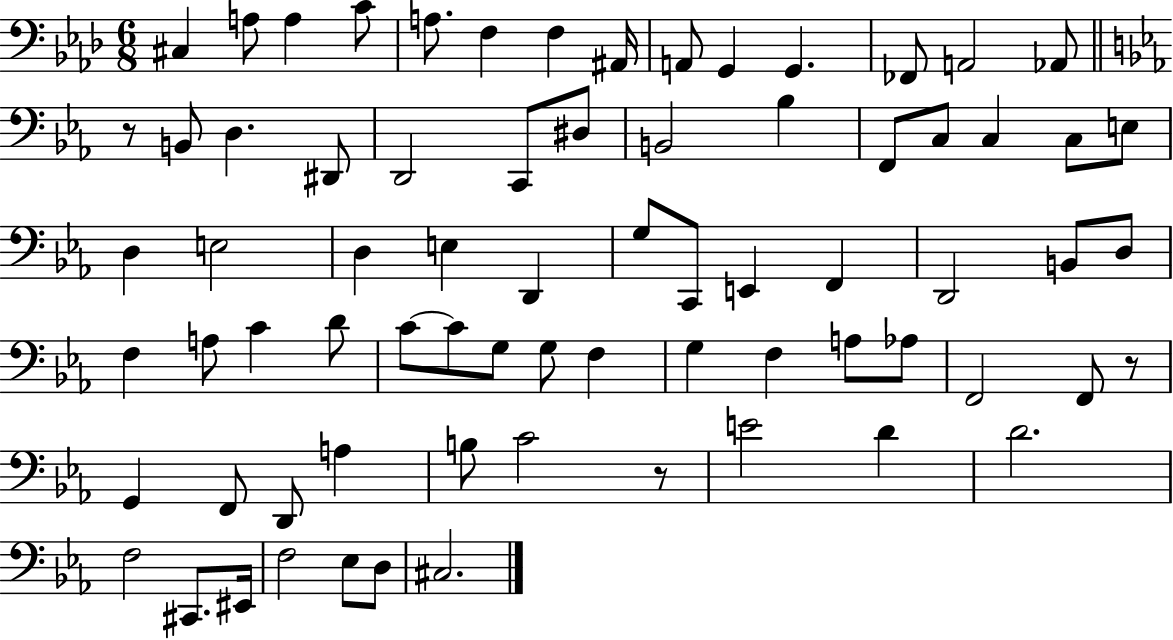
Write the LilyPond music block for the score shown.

{
  \clef bass
  \numericTimeSignature
  \time 6/8
  \key aes \major
  cis4 a8 a4 c'8 | a8. f4 f4 ais,16 | a,8 g,4 g,4. | fes,8 a,2 aes,8 | \break \bar "||" \break \key c \minor r8 b,8 d4. dis,8 | d,2 c,8 dis8 | b,2 bes4 | f,8 c8 c4 c8 e8 | \break d4 e2 | d4 e4 d,4 | g8 c,8 e,4 f,4 | d,2 b,8 d8 | \break f4 a8 c'4 d'8 | c'8~ c'8 g8 g8 f4 | g4 f4 a8 aes8 | f,2 f,8 r8 | \break g,4 f,8 d,8 a4 | b8 c'2 r8 | e'2 d'4 | d'2. | \break f2 cis,8. eis,16 | f2 ees8 d8 | cis2. | \bar "|."
}